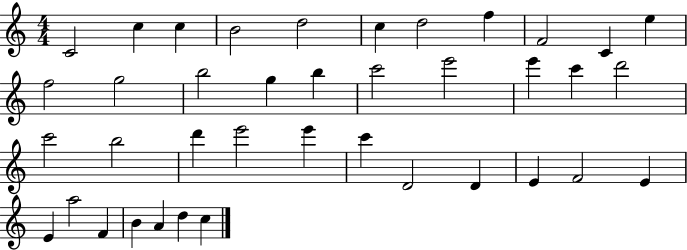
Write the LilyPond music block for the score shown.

{
  \clef treble
  \numericTimeSignature
  \time 4/4
  \key c \major
  c'2 c''4 c''4 | b'2 d''2 | c''4 d''2 f''4 | f'2 c'4 e''4 | \break f''2 g''2 | b''2 g''4 b''4 | c'''2 e'''2 | e'''4 c'''4 d'''2 | \break c'''2 b''2 | d'''4 e'''2 e'''4 | c'''4 d'2 d'4 | e'4 f'2 e'4 | \break e'4 a''2 f'4 | b'4 a'4 d''4 c''4 | \bar "|."
}